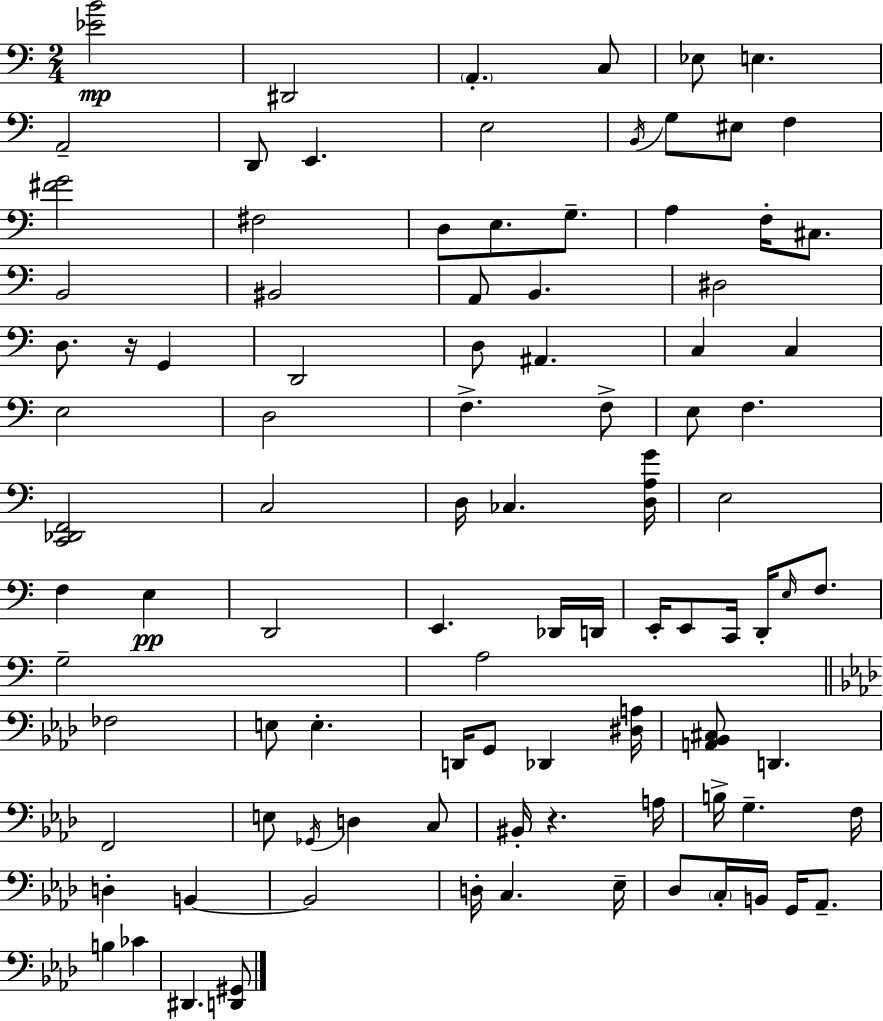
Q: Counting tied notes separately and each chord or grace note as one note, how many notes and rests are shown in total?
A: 96